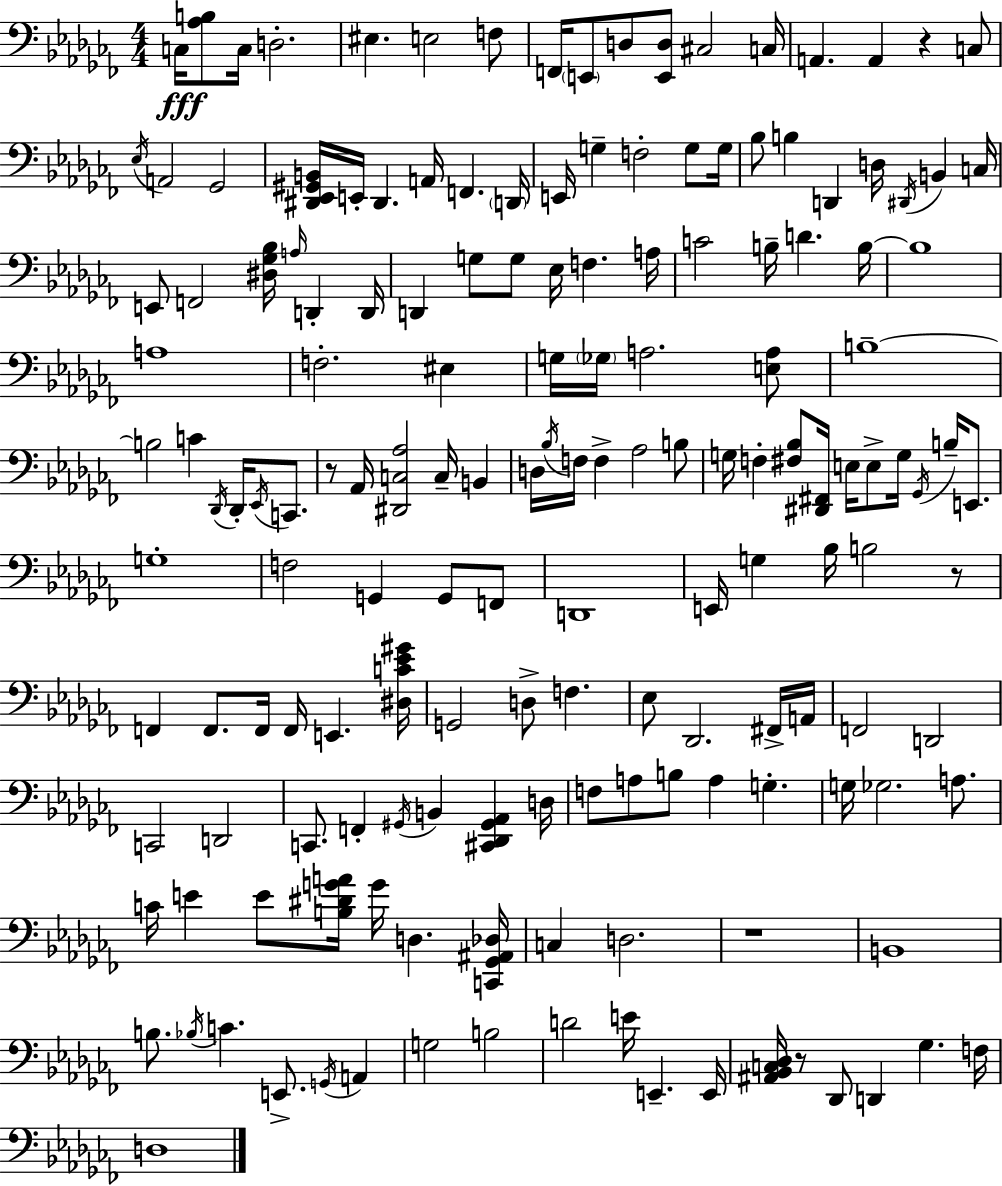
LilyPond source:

{
  \clef bass
  \numericTimeSignature
  \time 4/4
  \key aes \minor
  c16\fff <aes b>8 c16 d2.-. | eis4. e2 f8 | f,16 \parenthesize e,8 d8 <e, d>8 cis2 c16 | a,4. a,4 r4 c8 | \break \acciaccatura { ees16 } a,2 ges,2 | <dis, ees, gis, b,>16 e,16-. dis,4. a,16 f,4. \parenthesize d,16 | e,16 g4-- f2-. g8 g16 | bes8 b4 d,4 d16 \acciaccatura { dis,16 } b,4 c16 | \break e,8 f,2 <dis ges bes>16 \grace { a16 } d,4-. d,16 | d,4 g8 g8 ees16 f4. a16 | c'2 b16-- d'4. b16~ | b1 | \break a1 | f2.-. eis4 | g16 \parenthesize ges16 a2. <e a>8 | b1--~ | \break b2 c'4 \acciaccatura { des,16 } des,16-. \acciaccatura { ees,16 } c,8. | r8 aes,16 <dis, c aes>2 c16-- b,4 | d16 \acciaccatura { bes16 } f16 f4-> aes2 b8 | g16 f4-. <fis bes>8 <dis, fis,>16 e16 e8-> g16 \acciaccatura { ges,16 } b16-- e,8. | \break g1-. | f2 g,4 g,8 f,8 | d,1 | e,16 g4 bes16 b2 r8 | \break f,4 f,8. f,16 f,16 e,4. <dis c' ees' gis'>16 | g,2 d8-> f4. | ees8 des,2. fis,16-> a,16 | f,2 d,2 | \break c,2 d,2 | c,8. f,4-. \acciaccatura { gis,16 } b,4 <cis, des, gis, aes,>4 d16 | f8 a8 b8 a4 g4.-. | g16 ges2. a8. | \break c'16 e'4 e'8 <b dis' g' a'>16 g'16 d4. <c, ges, ais, des>16 | c4 d2. | r1 | b,1 | \break b8. \acciaccatura { bes16 } c'4. e,8.-> \acciaccatura { g,16 } a,4 | g2 b2 | d'2 e'16 e,4.-- e,16 | <ais, bes, c des>16 r8 des,8 d,4 ges4. f16 | \break d1 | \bar "|."
}